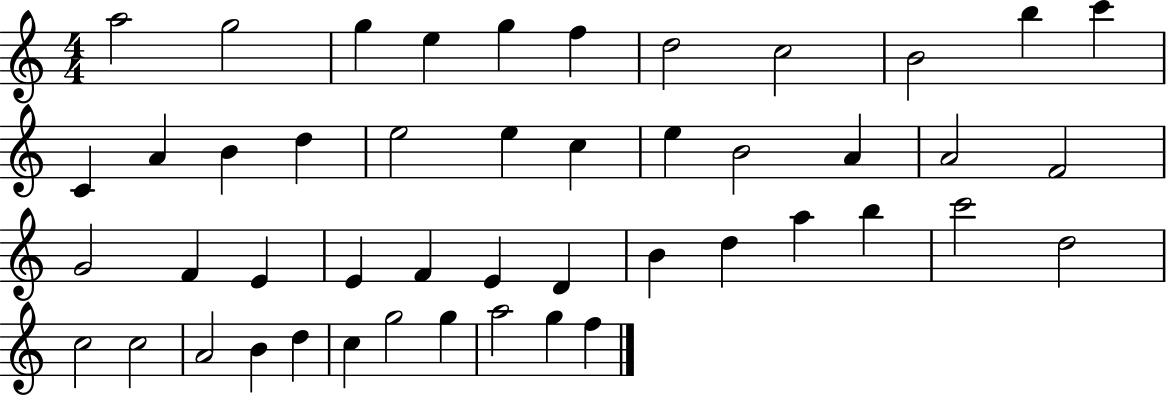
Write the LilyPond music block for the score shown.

{
  \clef treble
  \numericTimeSignature
  \time 4/4
  \key c \major
  a''2 g''2 | g''4 e''4 g''4 f''4 | d''2 c''2 | b'2 b''4 c'''4 | \break c'4 a'4 b'4 d''4 | e''2 e''4 c''4 | e''4 b'2 a'4 | a'2 f'2 | \break g'2 f'4 e'4 | e'4 f'4 e'4 d'4 | b'4 d''4 a''4 b''4 | c'''2 d''2 | \break c''2 c''2 | a'2 b'4 d''4 | c''4 g''2 g''4 | a''2 g''4 f''4 | \break \bar "|."
}